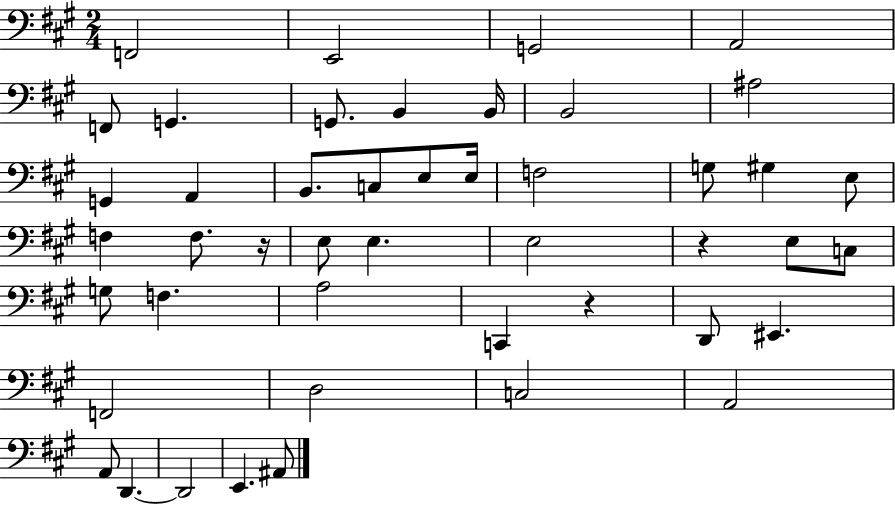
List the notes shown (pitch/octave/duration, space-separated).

F2/h E2/h G2/h A2/h F2/e G2/q. G2/e. B2/q B2/s B2/h A#3/h G2/q A2/q B2/e. C3/e E3/e E3/s F3/h G3/e G#3/q E3/e F3/q F3/e. R/s E3/e E3/q. E3/h R/q E3/e C3/e G3/e F3/q. A3/h C2/q R/q D2/e E#2/q. F2/h D3/h C3/h A2/h A2/e D2/q. D2/h E2/q. A#2/e